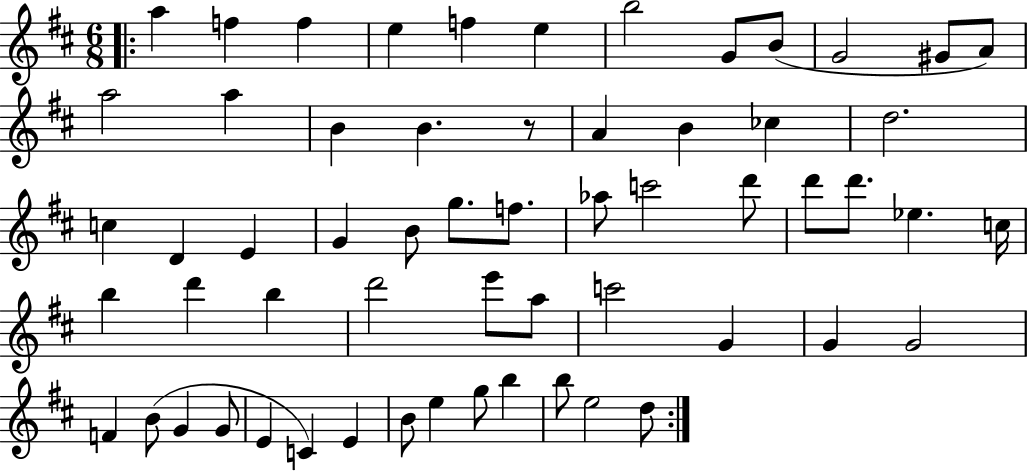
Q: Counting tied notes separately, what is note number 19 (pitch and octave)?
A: Cb5